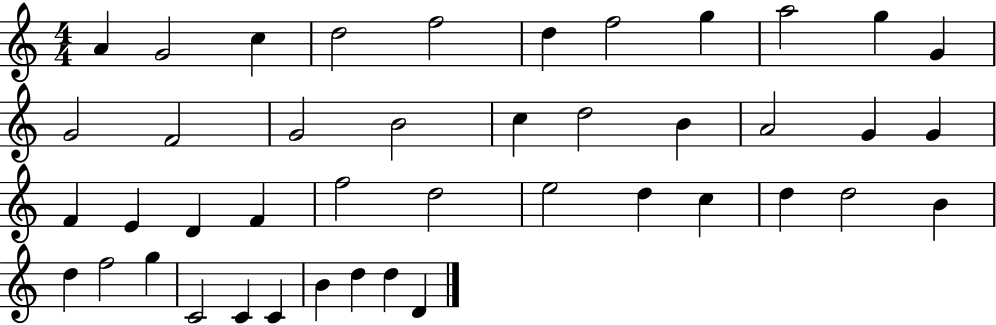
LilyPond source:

{
  \clef treble
  \numericTimeSignature
  \time 4/4
  \key c \major
  a'4 g'2 c''4 | d''2 f''2 | d''4 f''2 g''4 | a''2 g''4 g'4 | \break g'2 f'2 | g'2 b'2 | c''4 d''2 b'4 | a'2 g'4 g'4 | \break f'4 e'4 d'4 f'4 | f''2 d''2 | e''2 d''4 c''4 | d''4 d''2 b'4 | \break d''4 f''2 g''4 | c'2 c'4 c'4 | b'4 d''4 d''4 d'4 | \bar "|."
}